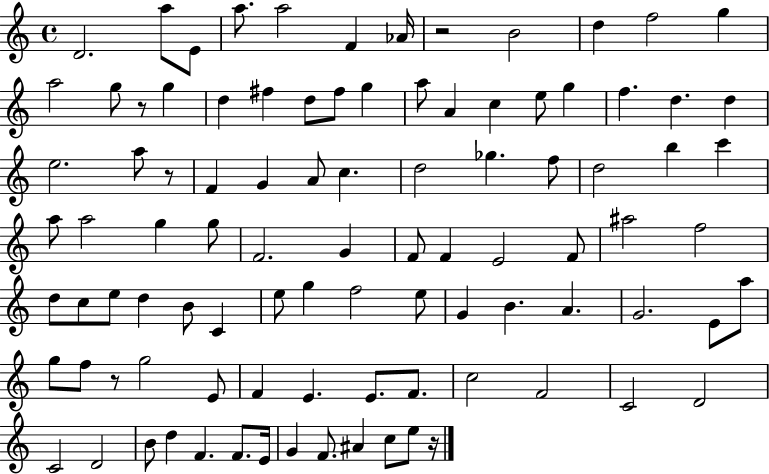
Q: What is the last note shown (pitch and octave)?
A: E5